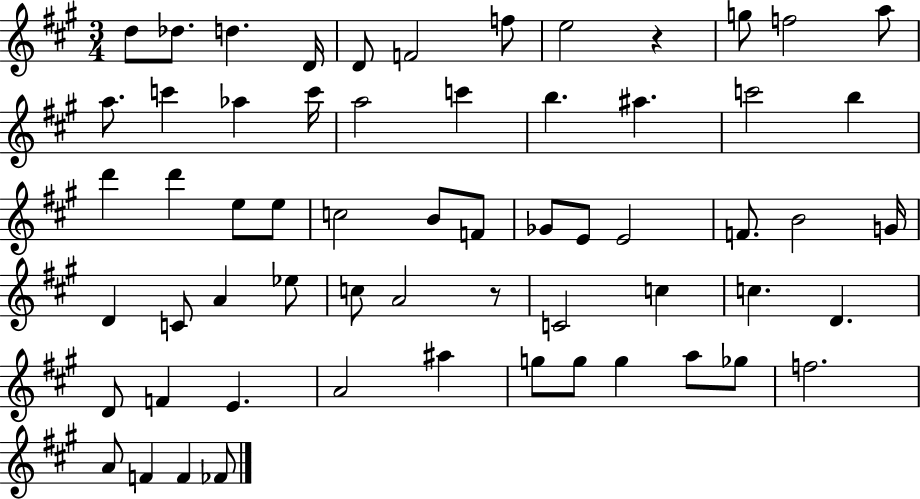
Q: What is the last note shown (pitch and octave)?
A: Fb4